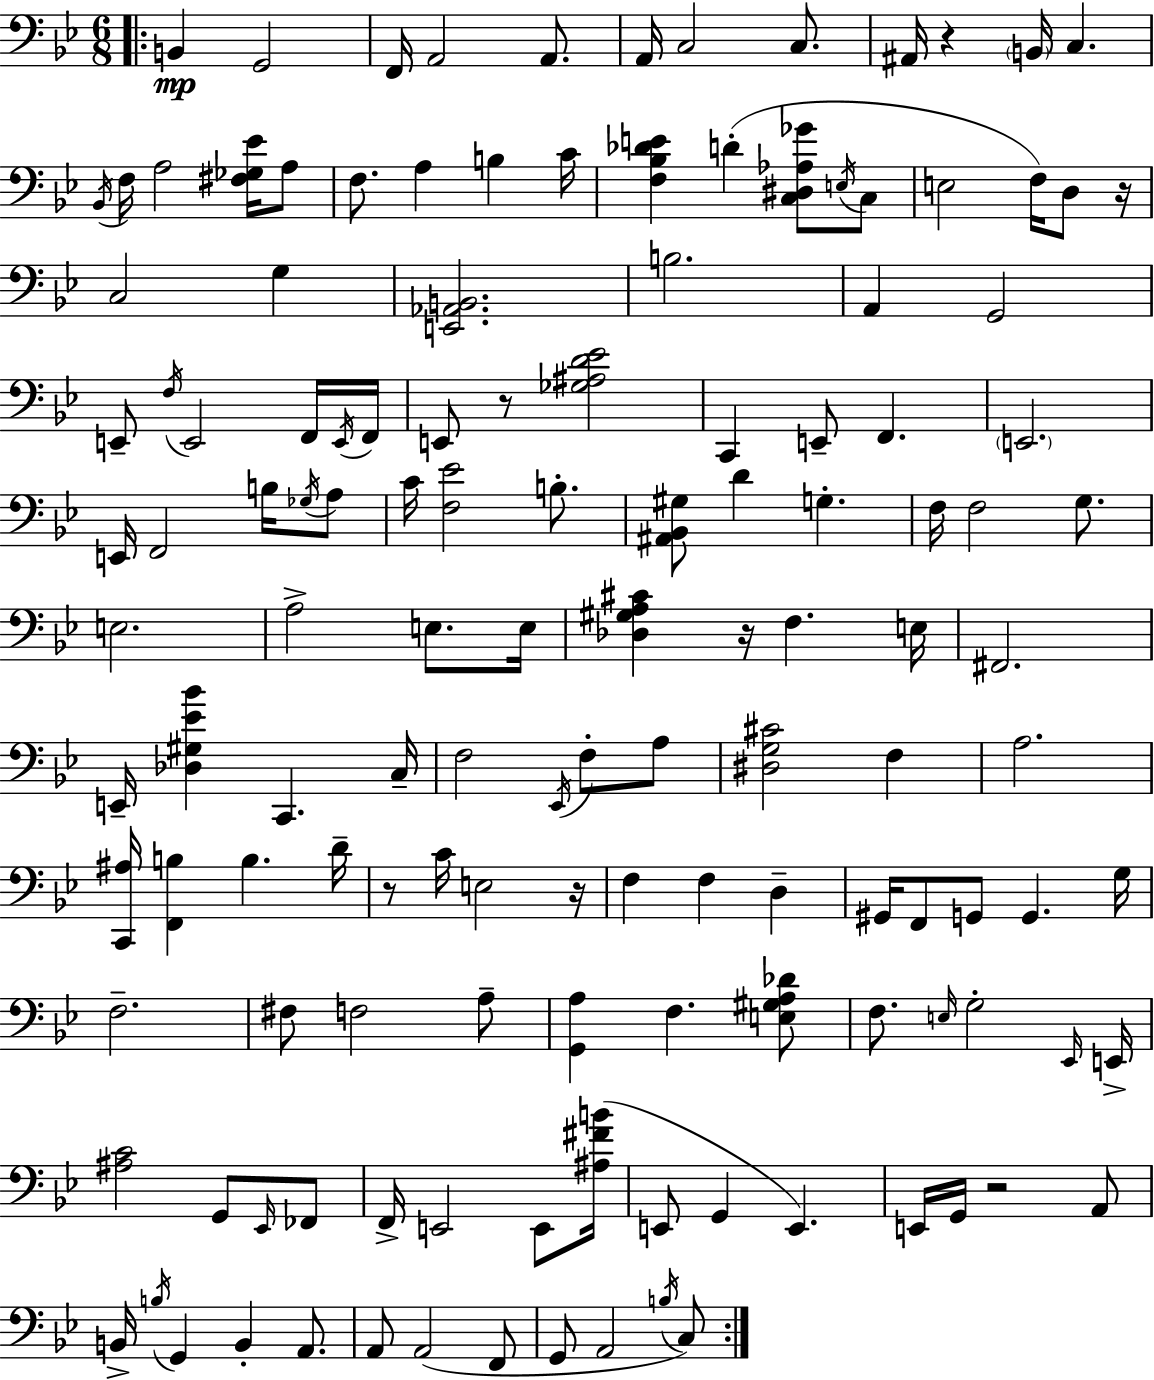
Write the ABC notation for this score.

X:1
T:
M:6/8
L:1/8
K:Gm clef=bass
|: !mp!=B,,2 G,,4 | F,,/2 A,,4 A,,3/2 | A,,/2 C,4 C,3/2 | ^A,,/2 z2 =B,,/2 C,3 |
{/B,,/2} F,/2 A,4 [^F,_G,E]/2 A, | F,3/2 A,2 =B,2 C/2 | [F,B,_D=E]2 (.=D2 [C,^D,_A,_G] {/=E,/2} C, | =E,4 F,/2) D, z/2 |
C,4 G,2 | [=E,,_A,,=B,,]6 | =B,6 | A,,2 G,,4 |
!tenuto!=E,, {/F,/2} =E,,4 F,,/2 {/=E,,/2} F,,/2 | =E,, z [_G,^A,D_E]4 | C,,2 !tenuto!=E,, F,,3 | =E,,6 |
=E,,/2 F,,4 =B,/2 {/_G,/2} A, | C/2 [F,E]4 .=B,3/2 | [^A,,B,,^G,] D2 .=G,3 | F,/2 F,4 G,3/2 |
=E,6 | !accent!A,4 =E,3/2 =E,/2 | [_D,^G,A,^C]2 z/2 F,3 =E,/2 | ^F,,6 |
!tenuto!=E,,/2 [_D,^G,_EB]2 C,,3 !tenuto!C,/2 | F,4 {/E,,/2} .F, A, | [^D,G,^C]4 F,2 | A,6 |
[C,,^A,]/2 [F,,=B,]2 =B,3 !tenuto!D/2 | z C/2 =E,4 z/2 | F,2 F,2 !tenuto!D,2 | ^G,,/2 F,, =G,, =G,,3 =G,/2 |
!tenuto!F,6 | ^F, =F,4 !tenuto!A, | [G,,A,]2 F,3 [=E,^G,A,_D] | F,3/2 {=E,/2} .G,4 {_E,,/2} !accent!=E,,/2 |
[^A,C]4 G,, {E,,/2} _F,, | !accent!F,,/2 =E,,4 =E,, ([^A,^F=B]/2 | =E,, G,,2 =E,,3) | =E,,/2 G,,/2 z4 A,, |
!accent!=B,,/2 {/=B,/2} G,,2 .=B,,2 A,,3/2 | A,, (A,,4 F,, | G,, A,,4 {/=B,/2} C,) :|